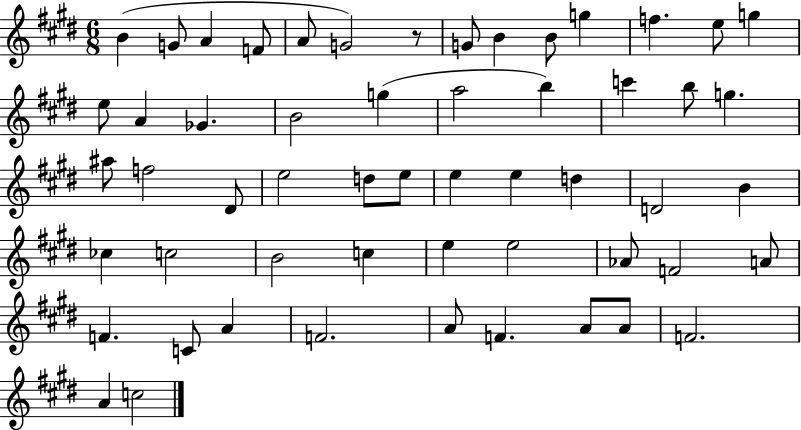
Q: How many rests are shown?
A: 1